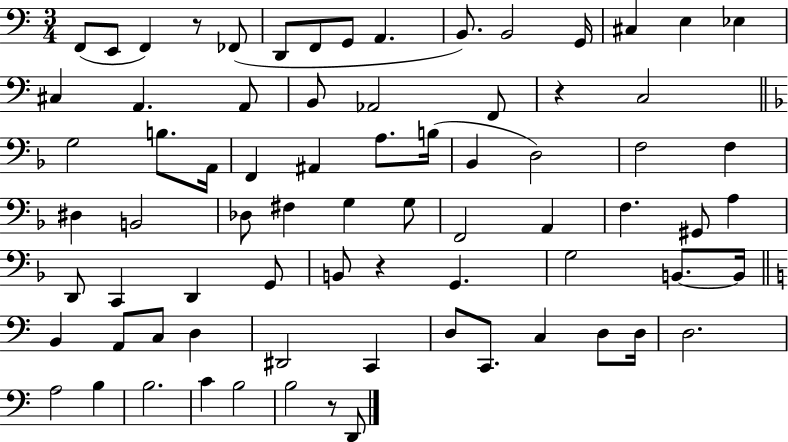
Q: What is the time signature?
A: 3/4